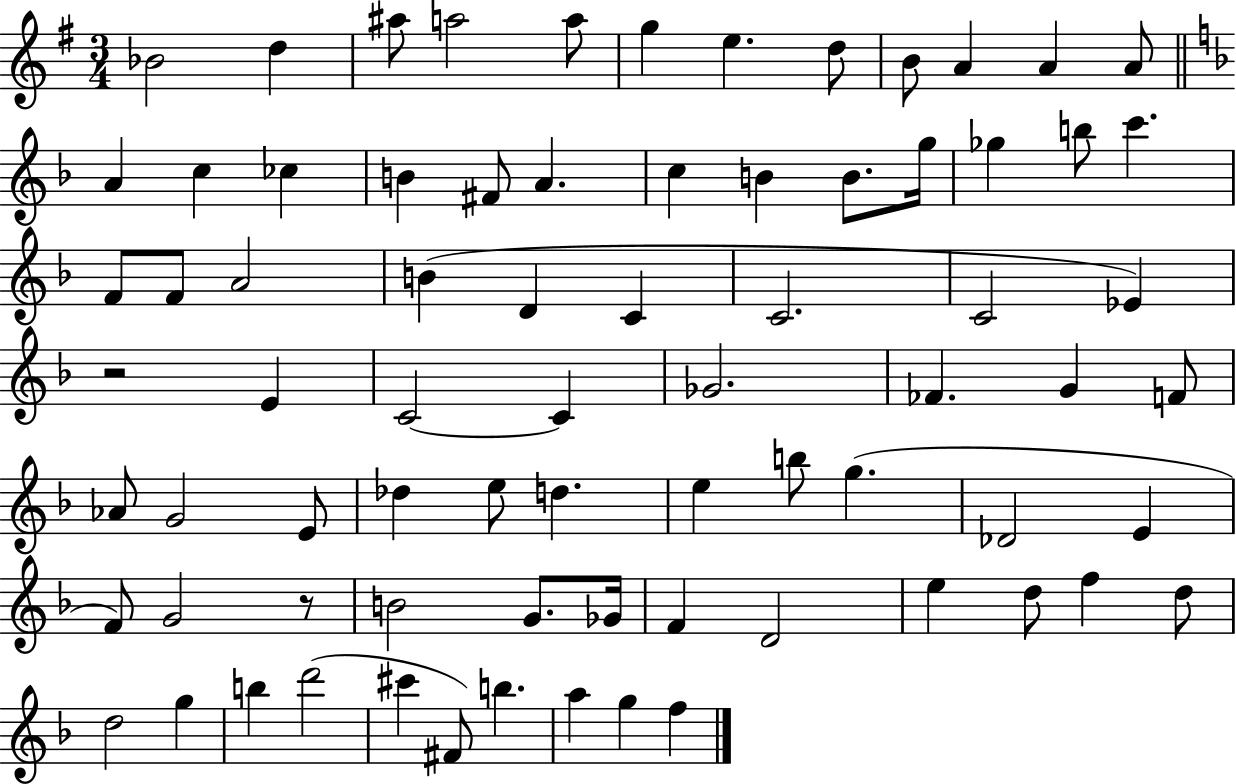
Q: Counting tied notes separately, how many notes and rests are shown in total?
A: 75